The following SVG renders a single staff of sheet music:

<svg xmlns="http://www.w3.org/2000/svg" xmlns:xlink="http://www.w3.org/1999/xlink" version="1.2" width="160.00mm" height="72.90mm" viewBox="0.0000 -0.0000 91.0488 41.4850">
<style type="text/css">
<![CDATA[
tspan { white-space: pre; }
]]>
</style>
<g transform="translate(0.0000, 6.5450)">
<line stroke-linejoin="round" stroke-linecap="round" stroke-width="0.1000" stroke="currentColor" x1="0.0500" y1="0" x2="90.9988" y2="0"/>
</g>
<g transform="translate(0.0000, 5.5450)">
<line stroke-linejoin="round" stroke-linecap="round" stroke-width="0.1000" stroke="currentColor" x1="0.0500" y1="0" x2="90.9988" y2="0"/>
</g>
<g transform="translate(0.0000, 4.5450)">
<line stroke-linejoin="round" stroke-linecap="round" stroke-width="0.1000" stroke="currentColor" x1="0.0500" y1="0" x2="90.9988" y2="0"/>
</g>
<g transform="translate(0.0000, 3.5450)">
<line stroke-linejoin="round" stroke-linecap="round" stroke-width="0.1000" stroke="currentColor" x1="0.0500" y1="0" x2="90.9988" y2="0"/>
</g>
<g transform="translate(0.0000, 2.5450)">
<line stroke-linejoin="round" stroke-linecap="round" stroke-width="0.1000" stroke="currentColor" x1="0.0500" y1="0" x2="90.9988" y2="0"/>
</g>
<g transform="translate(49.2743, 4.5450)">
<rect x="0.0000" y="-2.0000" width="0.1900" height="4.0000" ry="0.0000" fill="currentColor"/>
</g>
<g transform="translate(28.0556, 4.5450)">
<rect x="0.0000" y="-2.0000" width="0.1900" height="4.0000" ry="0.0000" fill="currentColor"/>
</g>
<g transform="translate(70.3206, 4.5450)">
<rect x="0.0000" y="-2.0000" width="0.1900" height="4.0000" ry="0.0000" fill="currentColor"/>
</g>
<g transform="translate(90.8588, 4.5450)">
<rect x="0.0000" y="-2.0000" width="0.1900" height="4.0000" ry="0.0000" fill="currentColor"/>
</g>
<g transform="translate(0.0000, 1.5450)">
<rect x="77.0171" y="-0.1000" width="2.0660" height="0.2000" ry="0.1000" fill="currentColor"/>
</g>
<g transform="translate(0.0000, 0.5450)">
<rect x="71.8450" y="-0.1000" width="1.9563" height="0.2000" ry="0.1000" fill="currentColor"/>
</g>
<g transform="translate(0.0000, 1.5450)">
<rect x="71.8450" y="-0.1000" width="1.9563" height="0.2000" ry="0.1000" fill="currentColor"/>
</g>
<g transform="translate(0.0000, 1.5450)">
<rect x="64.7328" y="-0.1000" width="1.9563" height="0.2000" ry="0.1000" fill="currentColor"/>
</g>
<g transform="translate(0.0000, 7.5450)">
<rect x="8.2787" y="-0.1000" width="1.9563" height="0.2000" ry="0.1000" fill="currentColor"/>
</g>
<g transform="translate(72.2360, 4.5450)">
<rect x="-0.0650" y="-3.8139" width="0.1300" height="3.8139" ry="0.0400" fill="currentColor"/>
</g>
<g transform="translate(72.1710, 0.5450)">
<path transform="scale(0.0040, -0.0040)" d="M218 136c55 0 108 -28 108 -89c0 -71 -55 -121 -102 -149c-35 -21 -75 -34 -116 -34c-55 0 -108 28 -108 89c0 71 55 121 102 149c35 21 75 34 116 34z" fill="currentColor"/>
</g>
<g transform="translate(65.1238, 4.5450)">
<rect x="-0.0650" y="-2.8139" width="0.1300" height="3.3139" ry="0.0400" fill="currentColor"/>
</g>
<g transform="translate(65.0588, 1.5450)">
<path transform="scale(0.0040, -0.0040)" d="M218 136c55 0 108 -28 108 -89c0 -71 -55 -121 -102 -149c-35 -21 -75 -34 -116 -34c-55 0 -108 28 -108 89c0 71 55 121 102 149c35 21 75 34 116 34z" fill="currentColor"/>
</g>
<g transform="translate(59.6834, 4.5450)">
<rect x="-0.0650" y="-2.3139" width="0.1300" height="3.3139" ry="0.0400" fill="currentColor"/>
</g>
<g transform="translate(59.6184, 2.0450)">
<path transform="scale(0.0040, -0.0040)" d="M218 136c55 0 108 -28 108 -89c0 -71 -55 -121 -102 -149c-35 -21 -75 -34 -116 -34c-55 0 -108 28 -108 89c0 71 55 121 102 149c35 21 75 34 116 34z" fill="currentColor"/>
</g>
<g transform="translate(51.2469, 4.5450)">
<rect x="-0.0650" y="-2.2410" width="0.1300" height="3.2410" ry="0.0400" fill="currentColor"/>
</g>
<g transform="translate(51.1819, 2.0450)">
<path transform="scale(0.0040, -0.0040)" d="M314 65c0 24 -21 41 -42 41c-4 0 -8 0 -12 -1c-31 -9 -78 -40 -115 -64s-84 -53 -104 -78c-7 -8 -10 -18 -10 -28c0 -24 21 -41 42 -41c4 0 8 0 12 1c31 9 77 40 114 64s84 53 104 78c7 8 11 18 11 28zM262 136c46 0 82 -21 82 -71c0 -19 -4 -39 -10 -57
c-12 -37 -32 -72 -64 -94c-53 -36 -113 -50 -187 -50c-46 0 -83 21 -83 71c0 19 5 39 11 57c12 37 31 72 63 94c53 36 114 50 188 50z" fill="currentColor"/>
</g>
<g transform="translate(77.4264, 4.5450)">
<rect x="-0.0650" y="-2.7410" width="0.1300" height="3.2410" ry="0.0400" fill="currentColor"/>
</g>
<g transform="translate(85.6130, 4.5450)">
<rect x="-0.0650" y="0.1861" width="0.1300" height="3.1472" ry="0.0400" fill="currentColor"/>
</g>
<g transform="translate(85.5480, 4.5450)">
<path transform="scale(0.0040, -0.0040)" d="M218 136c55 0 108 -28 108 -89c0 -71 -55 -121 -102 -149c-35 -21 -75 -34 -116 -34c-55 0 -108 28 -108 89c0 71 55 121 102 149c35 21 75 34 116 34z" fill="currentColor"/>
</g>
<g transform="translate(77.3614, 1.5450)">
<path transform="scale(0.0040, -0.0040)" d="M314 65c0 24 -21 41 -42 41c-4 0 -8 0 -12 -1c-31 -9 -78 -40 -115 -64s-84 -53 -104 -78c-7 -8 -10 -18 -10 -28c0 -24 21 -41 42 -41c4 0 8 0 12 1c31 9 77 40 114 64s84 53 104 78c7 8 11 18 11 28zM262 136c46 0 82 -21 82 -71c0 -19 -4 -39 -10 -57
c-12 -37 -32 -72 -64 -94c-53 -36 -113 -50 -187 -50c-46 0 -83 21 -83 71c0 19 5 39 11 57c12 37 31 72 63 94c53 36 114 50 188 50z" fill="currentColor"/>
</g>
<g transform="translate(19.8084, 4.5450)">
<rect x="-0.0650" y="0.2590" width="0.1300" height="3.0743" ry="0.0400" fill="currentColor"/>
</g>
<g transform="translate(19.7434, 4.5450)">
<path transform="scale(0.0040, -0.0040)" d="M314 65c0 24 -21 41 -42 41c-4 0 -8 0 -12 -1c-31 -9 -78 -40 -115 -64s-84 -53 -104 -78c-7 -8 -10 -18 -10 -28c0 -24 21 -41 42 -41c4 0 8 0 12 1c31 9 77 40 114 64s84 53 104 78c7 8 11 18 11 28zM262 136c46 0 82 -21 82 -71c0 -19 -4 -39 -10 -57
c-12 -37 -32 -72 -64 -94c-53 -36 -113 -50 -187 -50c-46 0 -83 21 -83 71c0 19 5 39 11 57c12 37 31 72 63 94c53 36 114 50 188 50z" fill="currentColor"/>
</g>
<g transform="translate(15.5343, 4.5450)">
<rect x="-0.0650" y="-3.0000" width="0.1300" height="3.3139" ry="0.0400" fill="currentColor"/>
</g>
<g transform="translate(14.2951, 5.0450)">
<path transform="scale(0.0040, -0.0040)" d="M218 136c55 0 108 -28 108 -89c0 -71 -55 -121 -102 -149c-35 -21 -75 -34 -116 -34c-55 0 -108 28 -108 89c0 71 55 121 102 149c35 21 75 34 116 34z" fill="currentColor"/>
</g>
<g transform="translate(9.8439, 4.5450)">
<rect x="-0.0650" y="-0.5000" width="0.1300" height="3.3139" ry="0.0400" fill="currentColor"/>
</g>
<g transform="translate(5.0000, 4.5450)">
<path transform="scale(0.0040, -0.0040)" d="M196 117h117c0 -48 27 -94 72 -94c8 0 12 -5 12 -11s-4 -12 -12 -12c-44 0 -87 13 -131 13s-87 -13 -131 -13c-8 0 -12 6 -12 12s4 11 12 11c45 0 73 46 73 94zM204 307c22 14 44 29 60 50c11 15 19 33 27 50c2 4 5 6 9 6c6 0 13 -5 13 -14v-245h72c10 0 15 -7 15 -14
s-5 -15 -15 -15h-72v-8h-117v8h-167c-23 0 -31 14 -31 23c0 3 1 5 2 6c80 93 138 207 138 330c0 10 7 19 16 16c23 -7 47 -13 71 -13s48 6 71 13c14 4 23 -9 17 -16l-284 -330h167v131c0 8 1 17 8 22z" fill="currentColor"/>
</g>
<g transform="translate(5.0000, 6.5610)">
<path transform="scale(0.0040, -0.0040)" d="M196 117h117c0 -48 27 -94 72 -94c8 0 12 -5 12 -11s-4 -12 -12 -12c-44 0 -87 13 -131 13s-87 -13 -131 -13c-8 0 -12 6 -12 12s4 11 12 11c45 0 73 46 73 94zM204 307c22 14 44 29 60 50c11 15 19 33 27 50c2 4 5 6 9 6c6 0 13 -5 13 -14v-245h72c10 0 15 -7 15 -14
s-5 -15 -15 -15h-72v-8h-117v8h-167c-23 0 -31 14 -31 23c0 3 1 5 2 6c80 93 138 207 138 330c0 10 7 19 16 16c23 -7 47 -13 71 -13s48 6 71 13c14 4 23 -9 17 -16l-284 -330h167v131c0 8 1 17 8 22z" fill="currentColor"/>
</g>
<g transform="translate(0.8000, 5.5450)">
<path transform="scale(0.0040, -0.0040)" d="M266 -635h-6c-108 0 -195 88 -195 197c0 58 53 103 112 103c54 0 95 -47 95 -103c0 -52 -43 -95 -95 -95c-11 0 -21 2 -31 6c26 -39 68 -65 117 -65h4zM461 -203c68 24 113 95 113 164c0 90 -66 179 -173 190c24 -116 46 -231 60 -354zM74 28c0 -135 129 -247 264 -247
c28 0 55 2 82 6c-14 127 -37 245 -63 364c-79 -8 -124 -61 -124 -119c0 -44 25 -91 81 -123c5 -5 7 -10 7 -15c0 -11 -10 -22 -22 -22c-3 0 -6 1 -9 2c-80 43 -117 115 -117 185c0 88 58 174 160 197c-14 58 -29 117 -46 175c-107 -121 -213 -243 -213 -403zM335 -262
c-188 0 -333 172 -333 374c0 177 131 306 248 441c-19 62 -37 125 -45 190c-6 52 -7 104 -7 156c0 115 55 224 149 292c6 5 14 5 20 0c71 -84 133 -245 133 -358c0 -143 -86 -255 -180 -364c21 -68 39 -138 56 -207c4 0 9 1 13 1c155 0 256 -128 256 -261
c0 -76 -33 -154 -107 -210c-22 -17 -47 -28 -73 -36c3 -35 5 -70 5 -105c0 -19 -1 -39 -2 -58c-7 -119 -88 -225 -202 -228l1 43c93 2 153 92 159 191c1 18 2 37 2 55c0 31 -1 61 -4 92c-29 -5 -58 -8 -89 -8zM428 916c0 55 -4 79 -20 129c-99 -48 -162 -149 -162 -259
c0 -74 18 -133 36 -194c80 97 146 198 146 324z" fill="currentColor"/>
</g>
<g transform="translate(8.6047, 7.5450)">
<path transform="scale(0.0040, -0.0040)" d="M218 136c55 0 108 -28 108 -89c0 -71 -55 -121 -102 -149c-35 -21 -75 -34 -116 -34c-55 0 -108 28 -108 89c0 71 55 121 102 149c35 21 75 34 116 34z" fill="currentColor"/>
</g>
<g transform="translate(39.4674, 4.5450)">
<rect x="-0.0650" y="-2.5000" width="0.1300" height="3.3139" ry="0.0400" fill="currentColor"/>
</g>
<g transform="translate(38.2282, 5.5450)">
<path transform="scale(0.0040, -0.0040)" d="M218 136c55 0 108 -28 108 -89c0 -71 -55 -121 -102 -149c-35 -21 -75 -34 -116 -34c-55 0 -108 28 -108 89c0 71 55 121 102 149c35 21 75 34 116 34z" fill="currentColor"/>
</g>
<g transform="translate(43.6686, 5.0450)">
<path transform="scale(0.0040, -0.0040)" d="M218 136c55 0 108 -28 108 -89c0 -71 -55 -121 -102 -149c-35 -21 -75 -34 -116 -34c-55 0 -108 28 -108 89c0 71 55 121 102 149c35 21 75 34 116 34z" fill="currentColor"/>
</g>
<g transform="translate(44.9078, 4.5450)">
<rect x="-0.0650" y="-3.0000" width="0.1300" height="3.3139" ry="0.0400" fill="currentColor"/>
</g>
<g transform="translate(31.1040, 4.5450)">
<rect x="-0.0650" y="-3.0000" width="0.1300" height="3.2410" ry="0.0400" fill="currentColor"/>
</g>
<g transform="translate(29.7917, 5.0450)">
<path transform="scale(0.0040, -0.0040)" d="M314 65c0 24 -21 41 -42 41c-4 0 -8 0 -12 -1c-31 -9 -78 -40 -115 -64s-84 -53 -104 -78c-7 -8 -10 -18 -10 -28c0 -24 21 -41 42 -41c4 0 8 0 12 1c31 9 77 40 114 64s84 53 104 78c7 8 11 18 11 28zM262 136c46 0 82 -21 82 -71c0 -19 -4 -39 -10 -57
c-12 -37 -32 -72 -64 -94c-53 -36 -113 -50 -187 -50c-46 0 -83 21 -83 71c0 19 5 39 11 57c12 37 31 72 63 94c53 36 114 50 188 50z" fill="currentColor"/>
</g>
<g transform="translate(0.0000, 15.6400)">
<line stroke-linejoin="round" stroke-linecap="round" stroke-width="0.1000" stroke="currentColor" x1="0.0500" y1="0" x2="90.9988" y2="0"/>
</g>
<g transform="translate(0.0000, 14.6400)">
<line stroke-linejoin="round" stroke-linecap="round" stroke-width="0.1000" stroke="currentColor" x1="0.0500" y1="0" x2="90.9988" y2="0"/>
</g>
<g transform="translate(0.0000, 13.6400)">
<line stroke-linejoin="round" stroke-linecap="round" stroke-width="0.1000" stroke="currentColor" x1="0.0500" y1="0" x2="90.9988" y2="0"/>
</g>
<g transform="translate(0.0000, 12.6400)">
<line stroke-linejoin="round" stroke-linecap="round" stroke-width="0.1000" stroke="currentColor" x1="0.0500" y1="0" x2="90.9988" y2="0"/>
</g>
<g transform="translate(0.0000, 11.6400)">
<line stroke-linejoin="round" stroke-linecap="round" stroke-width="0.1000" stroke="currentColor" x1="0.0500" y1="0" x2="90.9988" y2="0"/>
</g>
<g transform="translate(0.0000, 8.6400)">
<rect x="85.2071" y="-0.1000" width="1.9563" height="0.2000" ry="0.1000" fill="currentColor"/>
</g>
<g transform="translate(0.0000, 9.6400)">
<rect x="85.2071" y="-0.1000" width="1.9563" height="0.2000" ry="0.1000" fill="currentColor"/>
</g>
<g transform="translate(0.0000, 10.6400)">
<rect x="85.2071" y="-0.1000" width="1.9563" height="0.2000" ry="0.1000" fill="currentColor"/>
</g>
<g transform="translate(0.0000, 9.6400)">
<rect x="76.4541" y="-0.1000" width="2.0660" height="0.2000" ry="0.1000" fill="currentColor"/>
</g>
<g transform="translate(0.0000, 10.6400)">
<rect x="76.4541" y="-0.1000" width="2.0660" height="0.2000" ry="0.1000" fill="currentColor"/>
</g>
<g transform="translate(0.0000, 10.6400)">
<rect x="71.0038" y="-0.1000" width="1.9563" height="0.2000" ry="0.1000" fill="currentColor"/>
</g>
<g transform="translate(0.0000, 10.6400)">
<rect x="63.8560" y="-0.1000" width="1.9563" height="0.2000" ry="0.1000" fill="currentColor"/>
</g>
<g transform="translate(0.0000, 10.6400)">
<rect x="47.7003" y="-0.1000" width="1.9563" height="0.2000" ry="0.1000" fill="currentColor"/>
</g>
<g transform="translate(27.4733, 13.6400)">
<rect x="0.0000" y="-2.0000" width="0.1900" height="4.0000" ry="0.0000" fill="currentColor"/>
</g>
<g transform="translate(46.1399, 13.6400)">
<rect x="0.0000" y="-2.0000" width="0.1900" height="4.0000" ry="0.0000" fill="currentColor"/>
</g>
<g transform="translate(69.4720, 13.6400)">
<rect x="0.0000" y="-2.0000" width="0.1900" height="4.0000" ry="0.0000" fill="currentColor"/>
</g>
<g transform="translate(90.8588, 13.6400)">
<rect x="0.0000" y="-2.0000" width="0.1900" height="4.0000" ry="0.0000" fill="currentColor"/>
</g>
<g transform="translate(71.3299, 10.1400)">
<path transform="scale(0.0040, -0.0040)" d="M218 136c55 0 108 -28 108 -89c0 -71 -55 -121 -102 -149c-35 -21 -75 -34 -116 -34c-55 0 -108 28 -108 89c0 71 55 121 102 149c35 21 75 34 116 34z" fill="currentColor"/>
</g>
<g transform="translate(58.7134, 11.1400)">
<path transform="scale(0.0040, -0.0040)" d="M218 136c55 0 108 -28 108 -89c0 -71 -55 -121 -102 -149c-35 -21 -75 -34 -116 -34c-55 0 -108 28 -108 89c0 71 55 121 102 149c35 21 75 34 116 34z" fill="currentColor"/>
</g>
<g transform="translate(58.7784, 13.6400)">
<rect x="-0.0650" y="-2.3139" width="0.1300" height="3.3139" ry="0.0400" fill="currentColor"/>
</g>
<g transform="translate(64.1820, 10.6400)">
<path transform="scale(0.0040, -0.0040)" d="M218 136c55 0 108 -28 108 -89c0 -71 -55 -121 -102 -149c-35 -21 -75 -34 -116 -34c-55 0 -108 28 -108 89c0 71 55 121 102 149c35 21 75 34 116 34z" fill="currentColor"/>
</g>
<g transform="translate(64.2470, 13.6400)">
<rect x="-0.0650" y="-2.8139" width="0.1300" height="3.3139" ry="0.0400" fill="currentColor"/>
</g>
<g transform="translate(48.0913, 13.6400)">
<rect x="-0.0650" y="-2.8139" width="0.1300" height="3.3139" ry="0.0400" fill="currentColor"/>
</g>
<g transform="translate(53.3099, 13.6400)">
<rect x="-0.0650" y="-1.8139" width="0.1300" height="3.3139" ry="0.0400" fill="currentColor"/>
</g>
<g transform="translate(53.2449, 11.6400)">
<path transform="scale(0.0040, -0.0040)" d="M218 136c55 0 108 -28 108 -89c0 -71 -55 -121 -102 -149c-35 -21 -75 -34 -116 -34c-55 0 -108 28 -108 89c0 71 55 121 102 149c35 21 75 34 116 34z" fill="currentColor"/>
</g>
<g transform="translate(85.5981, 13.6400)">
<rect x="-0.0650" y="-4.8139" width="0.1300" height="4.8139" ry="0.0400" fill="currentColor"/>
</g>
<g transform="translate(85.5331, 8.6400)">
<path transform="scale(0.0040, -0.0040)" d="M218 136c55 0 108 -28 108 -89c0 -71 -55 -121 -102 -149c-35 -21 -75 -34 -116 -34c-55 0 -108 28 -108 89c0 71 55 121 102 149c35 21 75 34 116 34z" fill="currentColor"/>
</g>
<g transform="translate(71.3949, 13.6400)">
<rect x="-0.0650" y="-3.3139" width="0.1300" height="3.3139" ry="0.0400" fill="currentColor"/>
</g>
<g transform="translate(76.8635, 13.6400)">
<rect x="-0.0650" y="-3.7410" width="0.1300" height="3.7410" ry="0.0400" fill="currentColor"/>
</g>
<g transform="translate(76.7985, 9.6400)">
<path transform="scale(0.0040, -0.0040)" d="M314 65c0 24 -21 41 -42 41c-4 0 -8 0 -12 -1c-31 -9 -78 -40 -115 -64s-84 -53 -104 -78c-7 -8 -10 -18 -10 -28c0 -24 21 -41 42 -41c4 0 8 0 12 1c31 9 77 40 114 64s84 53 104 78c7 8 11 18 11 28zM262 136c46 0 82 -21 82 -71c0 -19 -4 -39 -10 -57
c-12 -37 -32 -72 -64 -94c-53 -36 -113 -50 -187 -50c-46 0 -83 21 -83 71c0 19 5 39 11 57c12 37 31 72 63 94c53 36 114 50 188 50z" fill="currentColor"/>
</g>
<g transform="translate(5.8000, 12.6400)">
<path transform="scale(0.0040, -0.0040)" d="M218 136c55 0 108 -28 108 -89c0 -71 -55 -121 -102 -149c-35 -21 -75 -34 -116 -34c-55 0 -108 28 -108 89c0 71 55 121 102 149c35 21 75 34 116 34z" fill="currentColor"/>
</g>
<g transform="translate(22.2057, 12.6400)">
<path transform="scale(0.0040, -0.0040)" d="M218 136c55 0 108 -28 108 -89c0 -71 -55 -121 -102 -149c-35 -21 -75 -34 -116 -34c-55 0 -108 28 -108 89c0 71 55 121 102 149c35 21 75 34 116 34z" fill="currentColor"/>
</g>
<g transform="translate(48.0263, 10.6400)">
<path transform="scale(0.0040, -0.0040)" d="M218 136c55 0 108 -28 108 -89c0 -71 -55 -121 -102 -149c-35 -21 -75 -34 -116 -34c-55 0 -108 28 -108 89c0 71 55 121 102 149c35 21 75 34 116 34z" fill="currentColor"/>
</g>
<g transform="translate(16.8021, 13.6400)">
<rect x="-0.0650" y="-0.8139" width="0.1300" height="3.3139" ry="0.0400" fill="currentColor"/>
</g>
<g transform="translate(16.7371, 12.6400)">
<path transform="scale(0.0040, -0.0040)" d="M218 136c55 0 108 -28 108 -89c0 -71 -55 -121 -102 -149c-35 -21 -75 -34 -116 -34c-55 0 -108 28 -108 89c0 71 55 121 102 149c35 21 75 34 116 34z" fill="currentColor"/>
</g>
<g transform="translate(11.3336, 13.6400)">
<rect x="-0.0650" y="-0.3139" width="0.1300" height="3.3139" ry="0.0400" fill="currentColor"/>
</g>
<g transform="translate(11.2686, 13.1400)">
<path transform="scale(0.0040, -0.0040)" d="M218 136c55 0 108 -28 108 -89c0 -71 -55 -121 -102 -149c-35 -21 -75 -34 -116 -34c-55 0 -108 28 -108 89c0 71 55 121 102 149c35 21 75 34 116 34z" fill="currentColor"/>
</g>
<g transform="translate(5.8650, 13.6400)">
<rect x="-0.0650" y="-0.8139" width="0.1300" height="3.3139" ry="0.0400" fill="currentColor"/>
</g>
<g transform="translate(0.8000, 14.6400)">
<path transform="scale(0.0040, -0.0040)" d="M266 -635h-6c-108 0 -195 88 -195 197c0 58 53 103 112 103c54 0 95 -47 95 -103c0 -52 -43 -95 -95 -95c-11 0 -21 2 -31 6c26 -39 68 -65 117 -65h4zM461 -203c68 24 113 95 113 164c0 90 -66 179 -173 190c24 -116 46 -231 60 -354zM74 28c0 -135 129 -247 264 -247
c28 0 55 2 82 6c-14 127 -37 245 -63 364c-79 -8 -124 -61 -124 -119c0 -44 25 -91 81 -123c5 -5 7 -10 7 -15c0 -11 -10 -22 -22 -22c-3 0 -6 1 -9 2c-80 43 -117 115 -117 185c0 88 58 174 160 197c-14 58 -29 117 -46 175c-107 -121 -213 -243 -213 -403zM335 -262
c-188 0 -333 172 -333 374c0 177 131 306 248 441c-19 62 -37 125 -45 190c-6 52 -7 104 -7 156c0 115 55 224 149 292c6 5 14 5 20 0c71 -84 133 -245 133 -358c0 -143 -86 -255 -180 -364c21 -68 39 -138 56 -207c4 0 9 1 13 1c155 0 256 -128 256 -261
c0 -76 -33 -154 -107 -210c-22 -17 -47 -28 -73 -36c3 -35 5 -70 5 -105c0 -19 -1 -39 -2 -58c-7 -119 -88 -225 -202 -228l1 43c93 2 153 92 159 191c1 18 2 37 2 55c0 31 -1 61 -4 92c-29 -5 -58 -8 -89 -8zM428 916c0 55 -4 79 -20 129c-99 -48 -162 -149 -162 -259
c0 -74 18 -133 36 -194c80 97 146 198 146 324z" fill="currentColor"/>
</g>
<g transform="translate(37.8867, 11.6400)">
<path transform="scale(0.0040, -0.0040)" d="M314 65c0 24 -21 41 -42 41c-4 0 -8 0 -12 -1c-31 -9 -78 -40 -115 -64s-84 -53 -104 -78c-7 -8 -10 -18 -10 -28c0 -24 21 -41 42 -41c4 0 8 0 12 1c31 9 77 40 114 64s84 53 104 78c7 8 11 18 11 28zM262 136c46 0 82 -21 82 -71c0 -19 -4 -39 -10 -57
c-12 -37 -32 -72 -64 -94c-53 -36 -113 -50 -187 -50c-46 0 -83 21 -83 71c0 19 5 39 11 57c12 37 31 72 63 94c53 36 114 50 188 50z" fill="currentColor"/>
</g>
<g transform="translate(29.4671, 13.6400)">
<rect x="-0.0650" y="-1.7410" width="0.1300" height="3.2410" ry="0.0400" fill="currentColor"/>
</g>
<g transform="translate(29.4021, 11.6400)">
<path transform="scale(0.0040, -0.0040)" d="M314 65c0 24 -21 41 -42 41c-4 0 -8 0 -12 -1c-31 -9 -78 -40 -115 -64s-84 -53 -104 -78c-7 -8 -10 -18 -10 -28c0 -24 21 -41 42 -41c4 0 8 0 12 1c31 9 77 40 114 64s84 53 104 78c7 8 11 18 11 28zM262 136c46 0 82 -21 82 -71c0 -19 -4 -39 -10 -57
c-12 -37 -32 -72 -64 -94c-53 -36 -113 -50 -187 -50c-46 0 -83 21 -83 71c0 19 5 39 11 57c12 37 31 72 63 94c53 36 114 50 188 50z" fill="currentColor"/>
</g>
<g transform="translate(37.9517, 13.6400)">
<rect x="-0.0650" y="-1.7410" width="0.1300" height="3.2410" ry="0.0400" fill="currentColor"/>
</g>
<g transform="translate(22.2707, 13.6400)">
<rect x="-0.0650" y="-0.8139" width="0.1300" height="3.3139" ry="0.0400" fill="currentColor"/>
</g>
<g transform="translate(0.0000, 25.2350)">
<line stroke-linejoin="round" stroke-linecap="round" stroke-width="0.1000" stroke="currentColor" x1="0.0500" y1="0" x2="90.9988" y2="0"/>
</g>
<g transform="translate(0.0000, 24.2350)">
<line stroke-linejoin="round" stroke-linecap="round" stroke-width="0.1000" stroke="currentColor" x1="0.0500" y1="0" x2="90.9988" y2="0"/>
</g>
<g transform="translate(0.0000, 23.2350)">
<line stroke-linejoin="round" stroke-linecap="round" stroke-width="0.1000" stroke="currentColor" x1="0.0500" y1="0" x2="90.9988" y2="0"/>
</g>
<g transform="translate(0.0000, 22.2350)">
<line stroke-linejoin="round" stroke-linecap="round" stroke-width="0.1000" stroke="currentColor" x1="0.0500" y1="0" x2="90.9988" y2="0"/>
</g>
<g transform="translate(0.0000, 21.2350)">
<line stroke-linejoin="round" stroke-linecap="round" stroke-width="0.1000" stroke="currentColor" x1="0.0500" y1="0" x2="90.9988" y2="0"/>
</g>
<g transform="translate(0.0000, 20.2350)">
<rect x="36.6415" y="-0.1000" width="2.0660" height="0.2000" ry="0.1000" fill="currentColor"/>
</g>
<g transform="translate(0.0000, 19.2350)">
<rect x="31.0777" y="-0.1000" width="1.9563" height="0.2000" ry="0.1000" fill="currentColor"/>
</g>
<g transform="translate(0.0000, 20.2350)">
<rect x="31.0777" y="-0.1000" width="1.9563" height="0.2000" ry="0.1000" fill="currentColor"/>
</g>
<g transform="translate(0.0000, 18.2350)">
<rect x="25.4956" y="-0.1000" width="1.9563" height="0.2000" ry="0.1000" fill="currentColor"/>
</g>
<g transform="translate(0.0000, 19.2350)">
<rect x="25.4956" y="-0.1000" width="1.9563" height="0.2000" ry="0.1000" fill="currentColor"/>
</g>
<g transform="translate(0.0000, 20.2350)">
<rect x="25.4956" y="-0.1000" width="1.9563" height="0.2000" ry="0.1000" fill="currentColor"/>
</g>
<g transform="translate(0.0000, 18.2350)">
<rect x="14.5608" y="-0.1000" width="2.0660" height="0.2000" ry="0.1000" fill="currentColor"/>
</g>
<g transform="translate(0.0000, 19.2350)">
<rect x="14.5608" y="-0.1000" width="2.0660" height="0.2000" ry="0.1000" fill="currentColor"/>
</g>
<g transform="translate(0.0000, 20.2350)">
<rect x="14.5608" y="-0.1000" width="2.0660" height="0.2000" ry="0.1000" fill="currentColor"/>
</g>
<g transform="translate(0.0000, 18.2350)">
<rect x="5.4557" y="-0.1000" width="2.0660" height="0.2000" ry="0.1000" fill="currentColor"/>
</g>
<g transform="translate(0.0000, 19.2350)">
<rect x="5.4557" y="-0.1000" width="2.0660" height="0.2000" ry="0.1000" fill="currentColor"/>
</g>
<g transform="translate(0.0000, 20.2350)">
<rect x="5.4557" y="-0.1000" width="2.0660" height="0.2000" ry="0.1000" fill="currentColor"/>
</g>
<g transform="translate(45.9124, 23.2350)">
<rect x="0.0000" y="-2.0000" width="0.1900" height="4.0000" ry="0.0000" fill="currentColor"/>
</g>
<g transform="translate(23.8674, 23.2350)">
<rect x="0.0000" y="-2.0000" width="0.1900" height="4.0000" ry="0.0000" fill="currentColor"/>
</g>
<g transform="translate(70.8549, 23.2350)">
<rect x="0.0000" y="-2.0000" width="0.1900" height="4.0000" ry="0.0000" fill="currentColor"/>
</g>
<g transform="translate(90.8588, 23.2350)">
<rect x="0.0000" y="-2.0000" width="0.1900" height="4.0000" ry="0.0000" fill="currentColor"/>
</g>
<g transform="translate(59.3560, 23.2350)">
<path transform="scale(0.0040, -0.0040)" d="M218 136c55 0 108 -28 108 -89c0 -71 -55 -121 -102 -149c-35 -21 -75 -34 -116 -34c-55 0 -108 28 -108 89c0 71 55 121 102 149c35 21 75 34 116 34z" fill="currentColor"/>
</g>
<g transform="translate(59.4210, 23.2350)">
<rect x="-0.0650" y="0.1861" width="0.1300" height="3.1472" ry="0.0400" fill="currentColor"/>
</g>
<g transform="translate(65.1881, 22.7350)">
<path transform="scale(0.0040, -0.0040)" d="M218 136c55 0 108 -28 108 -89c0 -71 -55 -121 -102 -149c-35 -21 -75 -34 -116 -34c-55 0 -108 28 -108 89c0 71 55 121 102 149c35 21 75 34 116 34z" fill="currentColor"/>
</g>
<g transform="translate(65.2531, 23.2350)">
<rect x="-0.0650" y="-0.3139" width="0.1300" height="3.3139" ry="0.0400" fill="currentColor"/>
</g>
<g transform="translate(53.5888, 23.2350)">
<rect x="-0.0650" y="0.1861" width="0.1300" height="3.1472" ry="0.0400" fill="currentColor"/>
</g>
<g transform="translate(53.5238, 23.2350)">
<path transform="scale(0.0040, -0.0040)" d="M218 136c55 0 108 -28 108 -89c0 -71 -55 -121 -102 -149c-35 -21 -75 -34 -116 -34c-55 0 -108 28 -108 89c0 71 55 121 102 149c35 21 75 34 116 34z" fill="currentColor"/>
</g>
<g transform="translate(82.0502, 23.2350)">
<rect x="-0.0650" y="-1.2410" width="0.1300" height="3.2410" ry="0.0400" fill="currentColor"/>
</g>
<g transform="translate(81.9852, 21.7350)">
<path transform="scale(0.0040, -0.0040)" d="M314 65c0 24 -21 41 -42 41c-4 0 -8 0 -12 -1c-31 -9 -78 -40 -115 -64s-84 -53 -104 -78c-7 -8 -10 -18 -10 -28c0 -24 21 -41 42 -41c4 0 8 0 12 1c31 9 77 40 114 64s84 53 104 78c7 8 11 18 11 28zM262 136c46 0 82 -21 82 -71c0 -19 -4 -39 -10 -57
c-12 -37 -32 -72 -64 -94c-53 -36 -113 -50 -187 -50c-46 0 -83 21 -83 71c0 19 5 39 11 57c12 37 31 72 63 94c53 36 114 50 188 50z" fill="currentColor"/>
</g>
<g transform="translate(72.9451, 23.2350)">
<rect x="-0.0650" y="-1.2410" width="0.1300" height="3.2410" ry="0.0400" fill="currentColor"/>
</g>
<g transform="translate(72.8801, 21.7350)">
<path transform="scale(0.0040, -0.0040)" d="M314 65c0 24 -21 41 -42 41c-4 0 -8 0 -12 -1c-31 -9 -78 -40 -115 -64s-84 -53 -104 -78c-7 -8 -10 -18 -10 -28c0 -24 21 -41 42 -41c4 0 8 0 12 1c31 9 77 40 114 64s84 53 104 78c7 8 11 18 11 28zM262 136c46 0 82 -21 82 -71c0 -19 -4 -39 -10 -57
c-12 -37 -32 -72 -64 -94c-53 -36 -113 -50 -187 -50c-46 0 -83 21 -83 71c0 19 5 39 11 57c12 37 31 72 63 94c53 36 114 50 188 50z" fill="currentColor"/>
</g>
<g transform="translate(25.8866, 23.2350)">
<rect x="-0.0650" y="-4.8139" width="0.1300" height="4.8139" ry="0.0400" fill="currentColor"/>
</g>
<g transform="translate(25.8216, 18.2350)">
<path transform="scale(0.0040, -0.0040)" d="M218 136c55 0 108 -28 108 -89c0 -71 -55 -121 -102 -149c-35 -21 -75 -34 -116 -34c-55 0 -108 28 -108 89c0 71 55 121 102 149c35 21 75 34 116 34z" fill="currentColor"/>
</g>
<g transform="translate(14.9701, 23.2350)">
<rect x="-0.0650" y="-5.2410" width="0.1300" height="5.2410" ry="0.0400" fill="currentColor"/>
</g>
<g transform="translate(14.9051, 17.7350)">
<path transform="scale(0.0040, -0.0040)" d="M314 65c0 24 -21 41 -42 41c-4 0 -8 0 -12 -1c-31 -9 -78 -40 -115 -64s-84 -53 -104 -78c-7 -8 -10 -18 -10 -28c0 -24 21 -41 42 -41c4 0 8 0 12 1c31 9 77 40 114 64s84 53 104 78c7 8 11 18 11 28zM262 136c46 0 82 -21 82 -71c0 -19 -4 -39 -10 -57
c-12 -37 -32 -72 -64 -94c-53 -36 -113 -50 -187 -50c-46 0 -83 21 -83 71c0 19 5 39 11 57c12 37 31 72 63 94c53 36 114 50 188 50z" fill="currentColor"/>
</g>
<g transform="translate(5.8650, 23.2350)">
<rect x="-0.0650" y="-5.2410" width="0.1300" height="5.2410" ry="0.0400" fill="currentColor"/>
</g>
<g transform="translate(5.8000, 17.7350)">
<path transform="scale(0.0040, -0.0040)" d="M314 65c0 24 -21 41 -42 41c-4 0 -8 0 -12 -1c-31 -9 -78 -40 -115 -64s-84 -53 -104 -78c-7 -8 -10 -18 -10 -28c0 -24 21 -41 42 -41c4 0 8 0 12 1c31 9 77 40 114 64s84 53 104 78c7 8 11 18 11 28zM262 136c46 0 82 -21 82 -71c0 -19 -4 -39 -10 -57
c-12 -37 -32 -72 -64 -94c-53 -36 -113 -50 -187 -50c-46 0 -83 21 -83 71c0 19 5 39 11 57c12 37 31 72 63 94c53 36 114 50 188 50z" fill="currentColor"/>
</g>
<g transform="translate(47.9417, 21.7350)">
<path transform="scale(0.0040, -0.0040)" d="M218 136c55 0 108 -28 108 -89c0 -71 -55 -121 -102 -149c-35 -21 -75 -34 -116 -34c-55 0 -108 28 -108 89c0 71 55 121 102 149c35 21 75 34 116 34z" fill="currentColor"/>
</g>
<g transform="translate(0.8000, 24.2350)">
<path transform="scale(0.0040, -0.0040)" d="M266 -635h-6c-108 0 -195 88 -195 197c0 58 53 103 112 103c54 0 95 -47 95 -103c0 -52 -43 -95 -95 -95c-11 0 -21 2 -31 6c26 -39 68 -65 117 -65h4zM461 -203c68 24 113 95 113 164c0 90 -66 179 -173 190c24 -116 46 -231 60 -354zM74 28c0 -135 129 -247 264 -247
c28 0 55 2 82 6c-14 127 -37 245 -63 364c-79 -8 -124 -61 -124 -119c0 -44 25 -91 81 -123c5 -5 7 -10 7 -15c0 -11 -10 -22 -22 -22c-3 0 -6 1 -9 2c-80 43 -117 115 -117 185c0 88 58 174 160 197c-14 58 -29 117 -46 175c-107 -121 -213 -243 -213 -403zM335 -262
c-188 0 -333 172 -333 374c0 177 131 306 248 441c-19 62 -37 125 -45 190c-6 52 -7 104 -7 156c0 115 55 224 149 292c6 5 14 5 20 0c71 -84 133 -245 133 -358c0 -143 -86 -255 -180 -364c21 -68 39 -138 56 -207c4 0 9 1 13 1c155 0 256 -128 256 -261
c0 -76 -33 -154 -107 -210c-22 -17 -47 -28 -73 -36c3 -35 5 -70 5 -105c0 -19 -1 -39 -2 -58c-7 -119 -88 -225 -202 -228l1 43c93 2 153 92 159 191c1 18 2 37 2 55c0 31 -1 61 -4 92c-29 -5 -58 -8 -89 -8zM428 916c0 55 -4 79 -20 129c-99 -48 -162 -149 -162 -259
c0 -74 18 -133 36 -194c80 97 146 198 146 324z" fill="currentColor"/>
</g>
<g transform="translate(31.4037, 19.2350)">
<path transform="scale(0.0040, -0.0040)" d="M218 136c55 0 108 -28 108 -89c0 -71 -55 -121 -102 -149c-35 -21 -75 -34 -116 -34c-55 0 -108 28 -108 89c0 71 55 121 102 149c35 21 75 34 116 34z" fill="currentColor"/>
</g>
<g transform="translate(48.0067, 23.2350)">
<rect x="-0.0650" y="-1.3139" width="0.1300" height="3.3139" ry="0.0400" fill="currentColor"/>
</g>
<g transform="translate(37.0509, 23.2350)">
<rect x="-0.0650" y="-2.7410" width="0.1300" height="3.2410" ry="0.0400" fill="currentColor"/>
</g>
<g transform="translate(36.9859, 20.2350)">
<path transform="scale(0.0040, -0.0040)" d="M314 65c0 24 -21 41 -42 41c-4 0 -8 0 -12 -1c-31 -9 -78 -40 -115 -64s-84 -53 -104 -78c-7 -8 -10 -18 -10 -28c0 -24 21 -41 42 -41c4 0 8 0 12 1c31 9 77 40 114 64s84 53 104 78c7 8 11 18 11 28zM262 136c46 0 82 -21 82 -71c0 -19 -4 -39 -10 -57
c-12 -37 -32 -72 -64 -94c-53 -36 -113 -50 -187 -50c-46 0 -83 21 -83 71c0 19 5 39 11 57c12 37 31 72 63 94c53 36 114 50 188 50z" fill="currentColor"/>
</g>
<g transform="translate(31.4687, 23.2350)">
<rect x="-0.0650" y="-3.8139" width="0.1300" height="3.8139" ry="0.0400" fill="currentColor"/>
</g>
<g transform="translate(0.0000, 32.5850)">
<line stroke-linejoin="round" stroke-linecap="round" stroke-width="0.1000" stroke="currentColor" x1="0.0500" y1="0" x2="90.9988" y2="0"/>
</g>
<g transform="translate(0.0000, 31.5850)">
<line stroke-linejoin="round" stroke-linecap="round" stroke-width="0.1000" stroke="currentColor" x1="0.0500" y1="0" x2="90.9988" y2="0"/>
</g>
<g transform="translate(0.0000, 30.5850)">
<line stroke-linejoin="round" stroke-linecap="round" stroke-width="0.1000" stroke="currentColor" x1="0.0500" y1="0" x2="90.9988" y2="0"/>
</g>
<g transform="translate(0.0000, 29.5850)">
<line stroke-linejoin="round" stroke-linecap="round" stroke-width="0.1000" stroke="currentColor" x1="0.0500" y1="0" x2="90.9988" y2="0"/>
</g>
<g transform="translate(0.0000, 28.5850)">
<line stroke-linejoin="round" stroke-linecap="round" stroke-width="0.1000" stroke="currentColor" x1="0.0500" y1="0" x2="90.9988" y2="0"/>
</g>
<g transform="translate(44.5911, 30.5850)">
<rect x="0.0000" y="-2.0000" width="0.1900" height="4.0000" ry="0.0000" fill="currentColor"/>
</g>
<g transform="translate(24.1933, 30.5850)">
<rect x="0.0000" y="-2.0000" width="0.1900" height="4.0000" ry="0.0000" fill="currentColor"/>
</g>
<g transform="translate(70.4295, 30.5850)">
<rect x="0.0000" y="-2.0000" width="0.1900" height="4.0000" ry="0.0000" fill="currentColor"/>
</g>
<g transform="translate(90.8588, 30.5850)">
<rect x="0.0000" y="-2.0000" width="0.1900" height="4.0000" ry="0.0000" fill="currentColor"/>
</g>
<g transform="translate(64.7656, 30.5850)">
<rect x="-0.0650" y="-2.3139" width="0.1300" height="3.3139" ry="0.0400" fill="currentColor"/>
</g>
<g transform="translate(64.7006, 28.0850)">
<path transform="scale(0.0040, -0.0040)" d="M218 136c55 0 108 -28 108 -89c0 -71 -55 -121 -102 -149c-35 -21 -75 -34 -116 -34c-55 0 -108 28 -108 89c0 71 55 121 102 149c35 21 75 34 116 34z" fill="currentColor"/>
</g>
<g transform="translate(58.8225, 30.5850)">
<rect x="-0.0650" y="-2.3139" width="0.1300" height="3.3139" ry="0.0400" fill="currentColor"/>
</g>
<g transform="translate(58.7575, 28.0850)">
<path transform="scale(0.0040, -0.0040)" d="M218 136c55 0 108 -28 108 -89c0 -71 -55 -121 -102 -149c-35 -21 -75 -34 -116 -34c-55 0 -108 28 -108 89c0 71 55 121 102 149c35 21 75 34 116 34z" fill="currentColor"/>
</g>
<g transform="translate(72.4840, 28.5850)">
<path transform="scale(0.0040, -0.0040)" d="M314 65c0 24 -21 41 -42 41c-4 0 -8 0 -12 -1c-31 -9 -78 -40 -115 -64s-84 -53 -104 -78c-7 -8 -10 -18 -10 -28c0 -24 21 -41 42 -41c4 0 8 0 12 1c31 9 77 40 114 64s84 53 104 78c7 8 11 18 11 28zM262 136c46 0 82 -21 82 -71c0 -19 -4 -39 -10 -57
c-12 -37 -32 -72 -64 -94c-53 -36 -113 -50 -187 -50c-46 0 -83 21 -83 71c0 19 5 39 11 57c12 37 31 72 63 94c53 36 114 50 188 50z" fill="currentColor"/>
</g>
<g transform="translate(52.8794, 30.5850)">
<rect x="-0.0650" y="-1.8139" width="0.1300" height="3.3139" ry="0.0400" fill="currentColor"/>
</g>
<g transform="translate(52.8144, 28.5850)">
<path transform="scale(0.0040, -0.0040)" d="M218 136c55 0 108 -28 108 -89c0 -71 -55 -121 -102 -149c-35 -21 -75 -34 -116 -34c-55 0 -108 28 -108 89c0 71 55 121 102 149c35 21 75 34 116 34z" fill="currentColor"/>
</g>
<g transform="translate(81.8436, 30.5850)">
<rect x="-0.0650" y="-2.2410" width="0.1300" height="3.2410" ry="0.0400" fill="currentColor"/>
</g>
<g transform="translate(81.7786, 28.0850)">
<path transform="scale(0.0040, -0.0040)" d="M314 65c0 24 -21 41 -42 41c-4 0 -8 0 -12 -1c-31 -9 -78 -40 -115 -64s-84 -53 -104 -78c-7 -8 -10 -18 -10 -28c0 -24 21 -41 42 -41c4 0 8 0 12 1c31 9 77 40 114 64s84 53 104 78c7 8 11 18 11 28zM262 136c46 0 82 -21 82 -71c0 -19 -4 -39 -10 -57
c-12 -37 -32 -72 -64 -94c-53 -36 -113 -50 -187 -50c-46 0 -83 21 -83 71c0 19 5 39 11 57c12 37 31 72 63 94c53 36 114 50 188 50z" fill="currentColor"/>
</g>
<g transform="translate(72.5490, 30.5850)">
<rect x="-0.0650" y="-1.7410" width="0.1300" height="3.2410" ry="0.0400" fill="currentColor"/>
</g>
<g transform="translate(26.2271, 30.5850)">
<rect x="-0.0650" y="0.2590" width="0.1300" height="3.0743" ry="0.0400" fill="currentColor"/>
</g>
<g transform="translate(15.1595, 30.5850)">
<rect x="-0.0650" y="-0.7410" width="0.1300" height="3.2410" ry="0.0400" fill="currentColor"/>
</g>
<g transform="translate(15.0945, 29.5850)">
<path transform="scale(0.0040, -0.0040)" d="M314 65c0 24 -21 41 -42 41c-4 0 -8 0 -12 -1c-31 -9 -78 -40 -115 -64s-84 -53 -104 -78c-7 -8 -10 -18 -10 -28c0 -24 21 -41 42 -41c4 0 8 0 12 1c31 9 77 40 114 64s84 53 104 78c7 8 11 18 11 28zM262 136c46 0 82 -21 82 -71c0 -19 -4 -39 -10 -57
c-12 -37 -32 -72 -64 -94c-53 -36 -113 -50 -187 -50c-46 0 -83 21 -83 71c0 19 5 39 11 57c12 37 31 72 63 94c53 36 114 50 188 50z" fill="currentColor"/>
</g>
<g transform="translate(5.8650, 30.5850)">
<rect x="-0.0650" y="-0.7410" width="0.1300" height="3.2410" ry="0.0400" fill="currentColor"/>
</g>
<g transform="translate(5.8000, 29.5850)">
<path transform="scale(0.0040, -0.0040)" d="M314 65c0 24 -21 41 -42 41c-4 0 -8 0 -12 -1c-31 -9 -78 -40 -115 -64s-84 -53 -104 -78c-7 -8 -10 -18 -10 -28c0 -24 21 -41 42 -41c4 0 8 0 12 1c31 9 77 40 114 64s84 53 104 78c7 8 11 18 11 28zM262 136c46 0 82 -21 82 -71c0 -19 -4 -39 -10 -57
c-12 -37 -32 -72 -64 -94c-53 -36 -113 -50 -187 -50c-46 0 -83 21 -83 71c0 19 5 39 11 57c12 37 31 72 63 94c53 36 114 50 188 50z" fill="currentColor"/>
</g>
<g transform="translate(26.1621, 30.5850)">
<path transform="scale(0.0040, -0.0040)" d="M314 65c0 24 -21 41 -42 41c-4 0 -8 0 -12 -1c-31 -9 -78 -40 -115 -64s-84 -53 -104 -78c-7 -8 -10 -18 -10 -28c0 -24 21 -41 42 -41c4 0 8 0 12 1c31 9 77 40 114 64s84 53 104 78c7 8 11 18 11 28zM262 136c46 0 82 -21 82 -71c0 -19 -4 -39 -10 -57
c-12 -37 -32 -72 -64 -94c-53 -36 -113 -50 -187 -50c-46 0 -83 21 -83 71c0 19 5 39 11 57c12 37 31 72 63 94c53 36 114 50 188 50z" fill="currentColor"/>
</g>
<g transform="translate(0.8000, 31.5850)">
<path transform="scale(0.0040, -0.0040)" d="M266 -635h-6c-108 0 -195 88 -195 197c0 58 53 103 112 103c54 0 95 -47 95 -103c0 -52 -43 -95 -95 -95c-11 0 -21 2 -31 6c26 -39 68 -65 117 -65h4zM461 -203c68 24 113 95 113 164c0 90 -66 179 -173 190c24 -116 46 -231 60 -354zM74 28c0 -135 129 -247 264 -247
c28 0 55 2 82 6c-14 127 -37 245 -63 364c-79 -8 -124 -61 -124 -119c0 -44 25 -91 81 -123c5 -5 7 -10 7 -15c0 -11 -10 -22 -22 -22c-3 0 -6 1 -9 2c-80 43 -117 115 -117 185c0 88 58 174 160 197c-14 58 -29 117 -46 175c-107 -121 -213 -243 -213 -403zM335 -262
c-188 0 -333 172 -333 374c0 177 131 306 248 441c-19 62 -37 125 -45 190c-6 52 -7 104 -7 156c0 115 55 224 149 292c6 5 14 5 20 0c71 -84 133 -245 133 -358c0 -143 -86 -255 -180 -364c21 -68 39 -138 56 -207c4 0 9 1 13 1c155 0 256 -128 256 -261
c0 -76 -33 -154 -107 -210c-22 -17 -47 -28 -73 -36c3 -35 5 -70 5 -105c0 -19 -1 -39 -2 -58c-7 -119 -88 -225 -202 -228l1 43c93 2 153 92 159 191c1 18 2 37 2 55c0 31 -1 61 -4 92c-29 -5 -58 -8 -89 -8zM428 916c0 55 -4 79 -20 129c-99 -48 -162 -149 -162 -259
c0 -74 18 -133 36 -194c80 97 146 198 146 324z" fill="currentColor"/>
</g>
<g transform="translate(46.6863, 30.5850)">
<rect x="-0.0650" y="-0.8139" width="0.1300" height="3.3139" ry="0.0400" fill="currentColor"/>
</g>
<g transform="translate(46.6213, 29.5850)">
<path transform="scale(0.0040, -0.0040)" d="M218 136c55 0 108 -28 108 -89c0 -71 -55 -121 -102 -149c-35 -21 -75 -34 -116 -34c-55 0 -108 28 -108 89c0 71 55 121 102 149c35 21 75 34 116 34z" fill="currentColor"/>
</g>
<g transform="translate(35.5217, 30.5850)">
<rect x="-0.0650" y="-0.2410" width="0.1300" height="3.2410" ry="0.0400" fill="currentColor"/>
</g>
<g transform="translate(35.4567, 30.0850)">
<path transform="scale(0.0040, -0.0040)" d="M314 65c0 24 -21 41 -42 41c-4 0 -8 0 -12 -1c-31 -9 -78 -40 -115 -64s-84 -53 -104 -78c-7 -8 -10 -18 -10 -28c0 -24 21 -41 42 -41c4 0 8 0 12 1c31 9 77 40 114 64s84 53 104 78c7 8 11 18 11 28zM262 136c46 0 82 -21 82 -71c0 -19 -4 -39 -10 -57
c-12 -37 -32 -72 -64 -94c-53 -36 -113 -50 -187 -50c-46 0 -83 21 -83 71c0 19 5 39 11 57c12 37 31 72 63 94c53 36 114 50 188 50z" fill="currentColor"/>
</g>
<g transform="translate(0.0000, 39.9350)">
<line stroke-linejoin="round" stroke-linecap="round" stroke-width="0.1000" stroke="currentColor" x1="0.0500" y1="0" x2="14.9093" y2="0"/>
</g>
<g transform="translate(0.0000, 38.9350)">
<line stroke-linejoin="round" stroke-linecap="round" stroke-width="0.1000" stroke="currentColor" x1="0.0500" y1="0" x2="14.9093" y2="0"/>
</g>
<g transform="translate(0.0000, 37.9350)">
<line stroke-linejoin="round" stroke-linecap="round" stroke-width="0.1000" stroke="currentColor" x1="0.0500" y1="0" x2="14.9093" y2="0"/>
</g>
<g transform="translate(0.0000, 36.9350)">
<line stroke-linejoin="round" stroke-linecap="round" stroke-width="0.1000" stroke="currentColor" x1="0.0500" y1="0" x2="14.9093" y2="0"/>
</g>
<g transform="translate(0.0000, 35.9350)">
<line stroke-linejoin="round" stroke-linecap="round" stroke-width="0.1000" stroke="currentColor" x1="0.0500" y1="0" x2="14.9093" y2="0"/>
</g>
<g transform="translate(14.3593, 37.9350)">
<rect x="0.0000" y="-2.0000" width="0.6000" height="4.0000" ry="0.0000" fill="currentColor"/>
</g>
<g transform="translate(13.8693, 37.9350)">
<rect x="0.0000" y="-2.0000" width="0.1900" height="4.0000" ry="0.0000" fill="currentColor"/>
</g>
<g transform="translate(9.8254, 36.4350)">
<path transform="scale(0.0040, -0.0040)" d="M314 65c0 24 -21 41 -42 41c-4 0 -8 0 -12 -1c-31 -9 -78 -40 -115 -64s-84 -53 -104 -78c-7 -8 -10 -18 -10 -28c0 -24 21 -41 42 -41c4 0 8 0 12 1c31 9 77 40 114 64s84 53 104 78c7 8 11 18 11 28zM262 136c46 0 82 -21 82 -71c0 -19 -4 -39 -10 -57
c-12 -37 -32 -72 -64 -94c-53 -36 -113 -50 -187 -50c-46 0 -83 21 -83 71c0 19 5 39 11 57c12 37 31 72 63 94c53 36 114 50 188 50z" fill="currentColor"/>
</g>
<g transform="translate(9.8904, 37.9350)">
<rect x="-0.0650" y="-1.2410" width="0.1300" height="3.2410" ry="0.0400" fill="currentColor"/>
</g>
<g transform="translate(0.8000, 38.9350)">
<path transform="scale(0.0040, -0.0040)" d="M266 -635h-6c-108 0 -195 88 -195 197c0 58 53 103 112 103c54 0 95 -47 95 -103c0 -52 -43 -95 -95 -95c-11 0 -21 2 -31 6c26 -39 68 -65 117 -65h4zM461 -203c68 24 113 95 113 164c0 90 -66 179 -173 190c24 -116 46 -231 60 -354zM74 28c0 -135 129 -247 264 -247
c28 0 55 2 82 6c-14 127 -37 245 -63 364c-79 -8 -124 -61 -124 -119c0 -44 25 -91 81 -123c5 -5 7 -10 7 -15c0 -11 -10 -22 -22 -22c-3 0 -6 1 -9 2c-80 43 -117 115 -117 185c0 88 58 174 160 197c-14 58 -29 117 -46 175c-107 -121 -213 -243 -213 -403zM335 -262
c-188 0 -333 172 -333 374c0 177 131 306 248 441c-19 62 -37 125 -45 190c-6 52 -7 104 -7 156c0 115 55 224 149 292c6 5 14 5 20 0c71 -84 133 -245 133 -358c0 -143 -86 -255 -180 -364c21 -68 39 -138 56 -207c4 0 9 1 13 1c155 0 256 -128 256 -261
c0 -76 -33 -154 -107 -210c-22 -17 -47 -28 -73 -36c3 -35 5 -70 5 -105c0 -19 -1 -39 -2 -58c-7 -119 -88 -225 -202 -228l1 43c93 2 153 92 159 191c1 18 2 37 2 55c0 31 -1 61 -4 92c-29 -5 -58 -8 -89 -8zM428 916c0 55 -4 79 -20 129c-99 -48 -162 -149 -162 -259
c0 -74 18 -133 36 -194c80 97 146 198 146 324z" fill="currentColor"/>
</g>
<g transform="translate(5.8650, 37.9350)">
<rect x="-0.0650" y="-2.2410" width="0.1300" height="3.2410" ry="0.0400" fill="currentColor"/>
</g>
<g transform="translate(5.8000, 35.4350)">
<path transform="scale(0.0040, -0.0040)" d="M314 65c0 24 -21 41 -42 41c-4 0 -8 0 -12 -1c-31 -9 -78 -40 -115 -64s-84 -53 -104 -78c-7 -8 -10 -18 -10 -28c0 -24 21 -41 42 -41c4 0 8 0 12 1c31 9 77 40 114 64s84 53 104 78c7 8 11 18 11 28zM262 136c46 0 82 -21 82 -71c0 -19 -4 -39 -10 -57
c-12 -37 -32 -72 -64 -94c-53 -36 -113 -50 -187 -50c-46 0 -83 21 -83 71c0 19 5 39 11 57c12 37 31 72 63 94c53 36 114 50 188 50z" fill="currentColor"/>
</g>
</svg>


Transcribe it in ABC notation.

X:1
T:
M:4/4
L:1/8
K:C
C2 A2 B4 | A4 G2 A2 | g4 g2 a2 | c'2 a4 B2 |
d2 c2 d2 d2 | f4 f4 | a2 f2 g2 a2 | b2 c'4 e'2 |
f'4 f'4 | e'2 c'2 a4 | e2 B2 B2 c2 | e4 e4 |
d4 d4 | B4 c4 | d2 f2 g2 g2 | f4 g4 |
g4 e4 |]